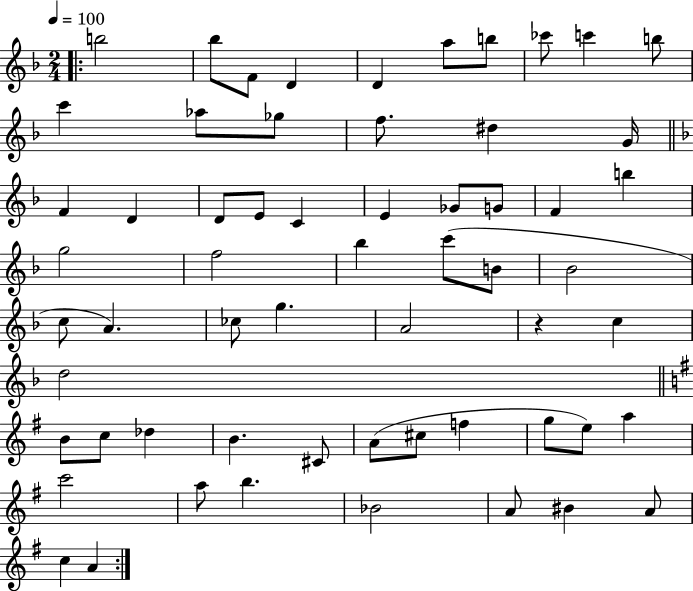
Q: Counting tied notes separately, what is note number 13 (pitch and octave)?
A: Gb5